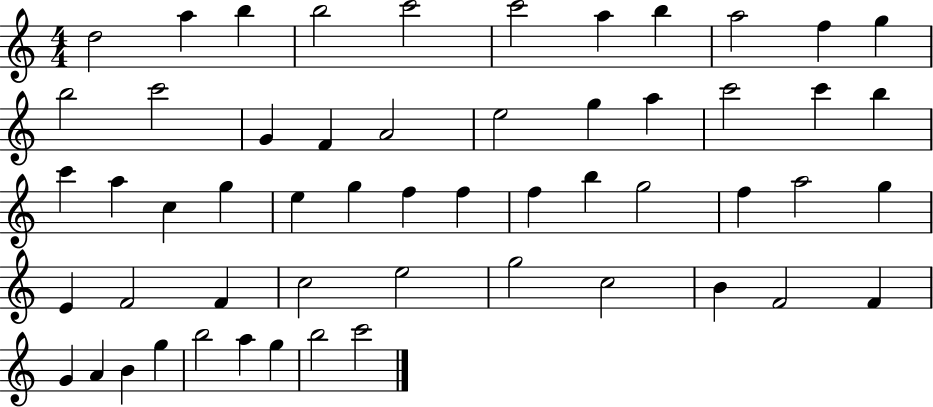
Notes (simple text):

D5/h A5/q B5/q B5/h C6/h C6/h A5/q B5/q A5/h F5/q G5/q B5/h C6/h G4/q F4/q A4/h E5/h G5/q A5/q C6/h C6/q B5/q C6/q A5/q C5/q G5/q E5/q G5/q F5/q F5/q F5/q B5/q G5/h F5/q A5/h G5/q E4/q F4/h F4/q C5/h E5/h G5/h C5/h B4/q F4/h F4/q G4/q A4/q B4/q G5/q B5/h A5/q G5/q B5/h C6/h